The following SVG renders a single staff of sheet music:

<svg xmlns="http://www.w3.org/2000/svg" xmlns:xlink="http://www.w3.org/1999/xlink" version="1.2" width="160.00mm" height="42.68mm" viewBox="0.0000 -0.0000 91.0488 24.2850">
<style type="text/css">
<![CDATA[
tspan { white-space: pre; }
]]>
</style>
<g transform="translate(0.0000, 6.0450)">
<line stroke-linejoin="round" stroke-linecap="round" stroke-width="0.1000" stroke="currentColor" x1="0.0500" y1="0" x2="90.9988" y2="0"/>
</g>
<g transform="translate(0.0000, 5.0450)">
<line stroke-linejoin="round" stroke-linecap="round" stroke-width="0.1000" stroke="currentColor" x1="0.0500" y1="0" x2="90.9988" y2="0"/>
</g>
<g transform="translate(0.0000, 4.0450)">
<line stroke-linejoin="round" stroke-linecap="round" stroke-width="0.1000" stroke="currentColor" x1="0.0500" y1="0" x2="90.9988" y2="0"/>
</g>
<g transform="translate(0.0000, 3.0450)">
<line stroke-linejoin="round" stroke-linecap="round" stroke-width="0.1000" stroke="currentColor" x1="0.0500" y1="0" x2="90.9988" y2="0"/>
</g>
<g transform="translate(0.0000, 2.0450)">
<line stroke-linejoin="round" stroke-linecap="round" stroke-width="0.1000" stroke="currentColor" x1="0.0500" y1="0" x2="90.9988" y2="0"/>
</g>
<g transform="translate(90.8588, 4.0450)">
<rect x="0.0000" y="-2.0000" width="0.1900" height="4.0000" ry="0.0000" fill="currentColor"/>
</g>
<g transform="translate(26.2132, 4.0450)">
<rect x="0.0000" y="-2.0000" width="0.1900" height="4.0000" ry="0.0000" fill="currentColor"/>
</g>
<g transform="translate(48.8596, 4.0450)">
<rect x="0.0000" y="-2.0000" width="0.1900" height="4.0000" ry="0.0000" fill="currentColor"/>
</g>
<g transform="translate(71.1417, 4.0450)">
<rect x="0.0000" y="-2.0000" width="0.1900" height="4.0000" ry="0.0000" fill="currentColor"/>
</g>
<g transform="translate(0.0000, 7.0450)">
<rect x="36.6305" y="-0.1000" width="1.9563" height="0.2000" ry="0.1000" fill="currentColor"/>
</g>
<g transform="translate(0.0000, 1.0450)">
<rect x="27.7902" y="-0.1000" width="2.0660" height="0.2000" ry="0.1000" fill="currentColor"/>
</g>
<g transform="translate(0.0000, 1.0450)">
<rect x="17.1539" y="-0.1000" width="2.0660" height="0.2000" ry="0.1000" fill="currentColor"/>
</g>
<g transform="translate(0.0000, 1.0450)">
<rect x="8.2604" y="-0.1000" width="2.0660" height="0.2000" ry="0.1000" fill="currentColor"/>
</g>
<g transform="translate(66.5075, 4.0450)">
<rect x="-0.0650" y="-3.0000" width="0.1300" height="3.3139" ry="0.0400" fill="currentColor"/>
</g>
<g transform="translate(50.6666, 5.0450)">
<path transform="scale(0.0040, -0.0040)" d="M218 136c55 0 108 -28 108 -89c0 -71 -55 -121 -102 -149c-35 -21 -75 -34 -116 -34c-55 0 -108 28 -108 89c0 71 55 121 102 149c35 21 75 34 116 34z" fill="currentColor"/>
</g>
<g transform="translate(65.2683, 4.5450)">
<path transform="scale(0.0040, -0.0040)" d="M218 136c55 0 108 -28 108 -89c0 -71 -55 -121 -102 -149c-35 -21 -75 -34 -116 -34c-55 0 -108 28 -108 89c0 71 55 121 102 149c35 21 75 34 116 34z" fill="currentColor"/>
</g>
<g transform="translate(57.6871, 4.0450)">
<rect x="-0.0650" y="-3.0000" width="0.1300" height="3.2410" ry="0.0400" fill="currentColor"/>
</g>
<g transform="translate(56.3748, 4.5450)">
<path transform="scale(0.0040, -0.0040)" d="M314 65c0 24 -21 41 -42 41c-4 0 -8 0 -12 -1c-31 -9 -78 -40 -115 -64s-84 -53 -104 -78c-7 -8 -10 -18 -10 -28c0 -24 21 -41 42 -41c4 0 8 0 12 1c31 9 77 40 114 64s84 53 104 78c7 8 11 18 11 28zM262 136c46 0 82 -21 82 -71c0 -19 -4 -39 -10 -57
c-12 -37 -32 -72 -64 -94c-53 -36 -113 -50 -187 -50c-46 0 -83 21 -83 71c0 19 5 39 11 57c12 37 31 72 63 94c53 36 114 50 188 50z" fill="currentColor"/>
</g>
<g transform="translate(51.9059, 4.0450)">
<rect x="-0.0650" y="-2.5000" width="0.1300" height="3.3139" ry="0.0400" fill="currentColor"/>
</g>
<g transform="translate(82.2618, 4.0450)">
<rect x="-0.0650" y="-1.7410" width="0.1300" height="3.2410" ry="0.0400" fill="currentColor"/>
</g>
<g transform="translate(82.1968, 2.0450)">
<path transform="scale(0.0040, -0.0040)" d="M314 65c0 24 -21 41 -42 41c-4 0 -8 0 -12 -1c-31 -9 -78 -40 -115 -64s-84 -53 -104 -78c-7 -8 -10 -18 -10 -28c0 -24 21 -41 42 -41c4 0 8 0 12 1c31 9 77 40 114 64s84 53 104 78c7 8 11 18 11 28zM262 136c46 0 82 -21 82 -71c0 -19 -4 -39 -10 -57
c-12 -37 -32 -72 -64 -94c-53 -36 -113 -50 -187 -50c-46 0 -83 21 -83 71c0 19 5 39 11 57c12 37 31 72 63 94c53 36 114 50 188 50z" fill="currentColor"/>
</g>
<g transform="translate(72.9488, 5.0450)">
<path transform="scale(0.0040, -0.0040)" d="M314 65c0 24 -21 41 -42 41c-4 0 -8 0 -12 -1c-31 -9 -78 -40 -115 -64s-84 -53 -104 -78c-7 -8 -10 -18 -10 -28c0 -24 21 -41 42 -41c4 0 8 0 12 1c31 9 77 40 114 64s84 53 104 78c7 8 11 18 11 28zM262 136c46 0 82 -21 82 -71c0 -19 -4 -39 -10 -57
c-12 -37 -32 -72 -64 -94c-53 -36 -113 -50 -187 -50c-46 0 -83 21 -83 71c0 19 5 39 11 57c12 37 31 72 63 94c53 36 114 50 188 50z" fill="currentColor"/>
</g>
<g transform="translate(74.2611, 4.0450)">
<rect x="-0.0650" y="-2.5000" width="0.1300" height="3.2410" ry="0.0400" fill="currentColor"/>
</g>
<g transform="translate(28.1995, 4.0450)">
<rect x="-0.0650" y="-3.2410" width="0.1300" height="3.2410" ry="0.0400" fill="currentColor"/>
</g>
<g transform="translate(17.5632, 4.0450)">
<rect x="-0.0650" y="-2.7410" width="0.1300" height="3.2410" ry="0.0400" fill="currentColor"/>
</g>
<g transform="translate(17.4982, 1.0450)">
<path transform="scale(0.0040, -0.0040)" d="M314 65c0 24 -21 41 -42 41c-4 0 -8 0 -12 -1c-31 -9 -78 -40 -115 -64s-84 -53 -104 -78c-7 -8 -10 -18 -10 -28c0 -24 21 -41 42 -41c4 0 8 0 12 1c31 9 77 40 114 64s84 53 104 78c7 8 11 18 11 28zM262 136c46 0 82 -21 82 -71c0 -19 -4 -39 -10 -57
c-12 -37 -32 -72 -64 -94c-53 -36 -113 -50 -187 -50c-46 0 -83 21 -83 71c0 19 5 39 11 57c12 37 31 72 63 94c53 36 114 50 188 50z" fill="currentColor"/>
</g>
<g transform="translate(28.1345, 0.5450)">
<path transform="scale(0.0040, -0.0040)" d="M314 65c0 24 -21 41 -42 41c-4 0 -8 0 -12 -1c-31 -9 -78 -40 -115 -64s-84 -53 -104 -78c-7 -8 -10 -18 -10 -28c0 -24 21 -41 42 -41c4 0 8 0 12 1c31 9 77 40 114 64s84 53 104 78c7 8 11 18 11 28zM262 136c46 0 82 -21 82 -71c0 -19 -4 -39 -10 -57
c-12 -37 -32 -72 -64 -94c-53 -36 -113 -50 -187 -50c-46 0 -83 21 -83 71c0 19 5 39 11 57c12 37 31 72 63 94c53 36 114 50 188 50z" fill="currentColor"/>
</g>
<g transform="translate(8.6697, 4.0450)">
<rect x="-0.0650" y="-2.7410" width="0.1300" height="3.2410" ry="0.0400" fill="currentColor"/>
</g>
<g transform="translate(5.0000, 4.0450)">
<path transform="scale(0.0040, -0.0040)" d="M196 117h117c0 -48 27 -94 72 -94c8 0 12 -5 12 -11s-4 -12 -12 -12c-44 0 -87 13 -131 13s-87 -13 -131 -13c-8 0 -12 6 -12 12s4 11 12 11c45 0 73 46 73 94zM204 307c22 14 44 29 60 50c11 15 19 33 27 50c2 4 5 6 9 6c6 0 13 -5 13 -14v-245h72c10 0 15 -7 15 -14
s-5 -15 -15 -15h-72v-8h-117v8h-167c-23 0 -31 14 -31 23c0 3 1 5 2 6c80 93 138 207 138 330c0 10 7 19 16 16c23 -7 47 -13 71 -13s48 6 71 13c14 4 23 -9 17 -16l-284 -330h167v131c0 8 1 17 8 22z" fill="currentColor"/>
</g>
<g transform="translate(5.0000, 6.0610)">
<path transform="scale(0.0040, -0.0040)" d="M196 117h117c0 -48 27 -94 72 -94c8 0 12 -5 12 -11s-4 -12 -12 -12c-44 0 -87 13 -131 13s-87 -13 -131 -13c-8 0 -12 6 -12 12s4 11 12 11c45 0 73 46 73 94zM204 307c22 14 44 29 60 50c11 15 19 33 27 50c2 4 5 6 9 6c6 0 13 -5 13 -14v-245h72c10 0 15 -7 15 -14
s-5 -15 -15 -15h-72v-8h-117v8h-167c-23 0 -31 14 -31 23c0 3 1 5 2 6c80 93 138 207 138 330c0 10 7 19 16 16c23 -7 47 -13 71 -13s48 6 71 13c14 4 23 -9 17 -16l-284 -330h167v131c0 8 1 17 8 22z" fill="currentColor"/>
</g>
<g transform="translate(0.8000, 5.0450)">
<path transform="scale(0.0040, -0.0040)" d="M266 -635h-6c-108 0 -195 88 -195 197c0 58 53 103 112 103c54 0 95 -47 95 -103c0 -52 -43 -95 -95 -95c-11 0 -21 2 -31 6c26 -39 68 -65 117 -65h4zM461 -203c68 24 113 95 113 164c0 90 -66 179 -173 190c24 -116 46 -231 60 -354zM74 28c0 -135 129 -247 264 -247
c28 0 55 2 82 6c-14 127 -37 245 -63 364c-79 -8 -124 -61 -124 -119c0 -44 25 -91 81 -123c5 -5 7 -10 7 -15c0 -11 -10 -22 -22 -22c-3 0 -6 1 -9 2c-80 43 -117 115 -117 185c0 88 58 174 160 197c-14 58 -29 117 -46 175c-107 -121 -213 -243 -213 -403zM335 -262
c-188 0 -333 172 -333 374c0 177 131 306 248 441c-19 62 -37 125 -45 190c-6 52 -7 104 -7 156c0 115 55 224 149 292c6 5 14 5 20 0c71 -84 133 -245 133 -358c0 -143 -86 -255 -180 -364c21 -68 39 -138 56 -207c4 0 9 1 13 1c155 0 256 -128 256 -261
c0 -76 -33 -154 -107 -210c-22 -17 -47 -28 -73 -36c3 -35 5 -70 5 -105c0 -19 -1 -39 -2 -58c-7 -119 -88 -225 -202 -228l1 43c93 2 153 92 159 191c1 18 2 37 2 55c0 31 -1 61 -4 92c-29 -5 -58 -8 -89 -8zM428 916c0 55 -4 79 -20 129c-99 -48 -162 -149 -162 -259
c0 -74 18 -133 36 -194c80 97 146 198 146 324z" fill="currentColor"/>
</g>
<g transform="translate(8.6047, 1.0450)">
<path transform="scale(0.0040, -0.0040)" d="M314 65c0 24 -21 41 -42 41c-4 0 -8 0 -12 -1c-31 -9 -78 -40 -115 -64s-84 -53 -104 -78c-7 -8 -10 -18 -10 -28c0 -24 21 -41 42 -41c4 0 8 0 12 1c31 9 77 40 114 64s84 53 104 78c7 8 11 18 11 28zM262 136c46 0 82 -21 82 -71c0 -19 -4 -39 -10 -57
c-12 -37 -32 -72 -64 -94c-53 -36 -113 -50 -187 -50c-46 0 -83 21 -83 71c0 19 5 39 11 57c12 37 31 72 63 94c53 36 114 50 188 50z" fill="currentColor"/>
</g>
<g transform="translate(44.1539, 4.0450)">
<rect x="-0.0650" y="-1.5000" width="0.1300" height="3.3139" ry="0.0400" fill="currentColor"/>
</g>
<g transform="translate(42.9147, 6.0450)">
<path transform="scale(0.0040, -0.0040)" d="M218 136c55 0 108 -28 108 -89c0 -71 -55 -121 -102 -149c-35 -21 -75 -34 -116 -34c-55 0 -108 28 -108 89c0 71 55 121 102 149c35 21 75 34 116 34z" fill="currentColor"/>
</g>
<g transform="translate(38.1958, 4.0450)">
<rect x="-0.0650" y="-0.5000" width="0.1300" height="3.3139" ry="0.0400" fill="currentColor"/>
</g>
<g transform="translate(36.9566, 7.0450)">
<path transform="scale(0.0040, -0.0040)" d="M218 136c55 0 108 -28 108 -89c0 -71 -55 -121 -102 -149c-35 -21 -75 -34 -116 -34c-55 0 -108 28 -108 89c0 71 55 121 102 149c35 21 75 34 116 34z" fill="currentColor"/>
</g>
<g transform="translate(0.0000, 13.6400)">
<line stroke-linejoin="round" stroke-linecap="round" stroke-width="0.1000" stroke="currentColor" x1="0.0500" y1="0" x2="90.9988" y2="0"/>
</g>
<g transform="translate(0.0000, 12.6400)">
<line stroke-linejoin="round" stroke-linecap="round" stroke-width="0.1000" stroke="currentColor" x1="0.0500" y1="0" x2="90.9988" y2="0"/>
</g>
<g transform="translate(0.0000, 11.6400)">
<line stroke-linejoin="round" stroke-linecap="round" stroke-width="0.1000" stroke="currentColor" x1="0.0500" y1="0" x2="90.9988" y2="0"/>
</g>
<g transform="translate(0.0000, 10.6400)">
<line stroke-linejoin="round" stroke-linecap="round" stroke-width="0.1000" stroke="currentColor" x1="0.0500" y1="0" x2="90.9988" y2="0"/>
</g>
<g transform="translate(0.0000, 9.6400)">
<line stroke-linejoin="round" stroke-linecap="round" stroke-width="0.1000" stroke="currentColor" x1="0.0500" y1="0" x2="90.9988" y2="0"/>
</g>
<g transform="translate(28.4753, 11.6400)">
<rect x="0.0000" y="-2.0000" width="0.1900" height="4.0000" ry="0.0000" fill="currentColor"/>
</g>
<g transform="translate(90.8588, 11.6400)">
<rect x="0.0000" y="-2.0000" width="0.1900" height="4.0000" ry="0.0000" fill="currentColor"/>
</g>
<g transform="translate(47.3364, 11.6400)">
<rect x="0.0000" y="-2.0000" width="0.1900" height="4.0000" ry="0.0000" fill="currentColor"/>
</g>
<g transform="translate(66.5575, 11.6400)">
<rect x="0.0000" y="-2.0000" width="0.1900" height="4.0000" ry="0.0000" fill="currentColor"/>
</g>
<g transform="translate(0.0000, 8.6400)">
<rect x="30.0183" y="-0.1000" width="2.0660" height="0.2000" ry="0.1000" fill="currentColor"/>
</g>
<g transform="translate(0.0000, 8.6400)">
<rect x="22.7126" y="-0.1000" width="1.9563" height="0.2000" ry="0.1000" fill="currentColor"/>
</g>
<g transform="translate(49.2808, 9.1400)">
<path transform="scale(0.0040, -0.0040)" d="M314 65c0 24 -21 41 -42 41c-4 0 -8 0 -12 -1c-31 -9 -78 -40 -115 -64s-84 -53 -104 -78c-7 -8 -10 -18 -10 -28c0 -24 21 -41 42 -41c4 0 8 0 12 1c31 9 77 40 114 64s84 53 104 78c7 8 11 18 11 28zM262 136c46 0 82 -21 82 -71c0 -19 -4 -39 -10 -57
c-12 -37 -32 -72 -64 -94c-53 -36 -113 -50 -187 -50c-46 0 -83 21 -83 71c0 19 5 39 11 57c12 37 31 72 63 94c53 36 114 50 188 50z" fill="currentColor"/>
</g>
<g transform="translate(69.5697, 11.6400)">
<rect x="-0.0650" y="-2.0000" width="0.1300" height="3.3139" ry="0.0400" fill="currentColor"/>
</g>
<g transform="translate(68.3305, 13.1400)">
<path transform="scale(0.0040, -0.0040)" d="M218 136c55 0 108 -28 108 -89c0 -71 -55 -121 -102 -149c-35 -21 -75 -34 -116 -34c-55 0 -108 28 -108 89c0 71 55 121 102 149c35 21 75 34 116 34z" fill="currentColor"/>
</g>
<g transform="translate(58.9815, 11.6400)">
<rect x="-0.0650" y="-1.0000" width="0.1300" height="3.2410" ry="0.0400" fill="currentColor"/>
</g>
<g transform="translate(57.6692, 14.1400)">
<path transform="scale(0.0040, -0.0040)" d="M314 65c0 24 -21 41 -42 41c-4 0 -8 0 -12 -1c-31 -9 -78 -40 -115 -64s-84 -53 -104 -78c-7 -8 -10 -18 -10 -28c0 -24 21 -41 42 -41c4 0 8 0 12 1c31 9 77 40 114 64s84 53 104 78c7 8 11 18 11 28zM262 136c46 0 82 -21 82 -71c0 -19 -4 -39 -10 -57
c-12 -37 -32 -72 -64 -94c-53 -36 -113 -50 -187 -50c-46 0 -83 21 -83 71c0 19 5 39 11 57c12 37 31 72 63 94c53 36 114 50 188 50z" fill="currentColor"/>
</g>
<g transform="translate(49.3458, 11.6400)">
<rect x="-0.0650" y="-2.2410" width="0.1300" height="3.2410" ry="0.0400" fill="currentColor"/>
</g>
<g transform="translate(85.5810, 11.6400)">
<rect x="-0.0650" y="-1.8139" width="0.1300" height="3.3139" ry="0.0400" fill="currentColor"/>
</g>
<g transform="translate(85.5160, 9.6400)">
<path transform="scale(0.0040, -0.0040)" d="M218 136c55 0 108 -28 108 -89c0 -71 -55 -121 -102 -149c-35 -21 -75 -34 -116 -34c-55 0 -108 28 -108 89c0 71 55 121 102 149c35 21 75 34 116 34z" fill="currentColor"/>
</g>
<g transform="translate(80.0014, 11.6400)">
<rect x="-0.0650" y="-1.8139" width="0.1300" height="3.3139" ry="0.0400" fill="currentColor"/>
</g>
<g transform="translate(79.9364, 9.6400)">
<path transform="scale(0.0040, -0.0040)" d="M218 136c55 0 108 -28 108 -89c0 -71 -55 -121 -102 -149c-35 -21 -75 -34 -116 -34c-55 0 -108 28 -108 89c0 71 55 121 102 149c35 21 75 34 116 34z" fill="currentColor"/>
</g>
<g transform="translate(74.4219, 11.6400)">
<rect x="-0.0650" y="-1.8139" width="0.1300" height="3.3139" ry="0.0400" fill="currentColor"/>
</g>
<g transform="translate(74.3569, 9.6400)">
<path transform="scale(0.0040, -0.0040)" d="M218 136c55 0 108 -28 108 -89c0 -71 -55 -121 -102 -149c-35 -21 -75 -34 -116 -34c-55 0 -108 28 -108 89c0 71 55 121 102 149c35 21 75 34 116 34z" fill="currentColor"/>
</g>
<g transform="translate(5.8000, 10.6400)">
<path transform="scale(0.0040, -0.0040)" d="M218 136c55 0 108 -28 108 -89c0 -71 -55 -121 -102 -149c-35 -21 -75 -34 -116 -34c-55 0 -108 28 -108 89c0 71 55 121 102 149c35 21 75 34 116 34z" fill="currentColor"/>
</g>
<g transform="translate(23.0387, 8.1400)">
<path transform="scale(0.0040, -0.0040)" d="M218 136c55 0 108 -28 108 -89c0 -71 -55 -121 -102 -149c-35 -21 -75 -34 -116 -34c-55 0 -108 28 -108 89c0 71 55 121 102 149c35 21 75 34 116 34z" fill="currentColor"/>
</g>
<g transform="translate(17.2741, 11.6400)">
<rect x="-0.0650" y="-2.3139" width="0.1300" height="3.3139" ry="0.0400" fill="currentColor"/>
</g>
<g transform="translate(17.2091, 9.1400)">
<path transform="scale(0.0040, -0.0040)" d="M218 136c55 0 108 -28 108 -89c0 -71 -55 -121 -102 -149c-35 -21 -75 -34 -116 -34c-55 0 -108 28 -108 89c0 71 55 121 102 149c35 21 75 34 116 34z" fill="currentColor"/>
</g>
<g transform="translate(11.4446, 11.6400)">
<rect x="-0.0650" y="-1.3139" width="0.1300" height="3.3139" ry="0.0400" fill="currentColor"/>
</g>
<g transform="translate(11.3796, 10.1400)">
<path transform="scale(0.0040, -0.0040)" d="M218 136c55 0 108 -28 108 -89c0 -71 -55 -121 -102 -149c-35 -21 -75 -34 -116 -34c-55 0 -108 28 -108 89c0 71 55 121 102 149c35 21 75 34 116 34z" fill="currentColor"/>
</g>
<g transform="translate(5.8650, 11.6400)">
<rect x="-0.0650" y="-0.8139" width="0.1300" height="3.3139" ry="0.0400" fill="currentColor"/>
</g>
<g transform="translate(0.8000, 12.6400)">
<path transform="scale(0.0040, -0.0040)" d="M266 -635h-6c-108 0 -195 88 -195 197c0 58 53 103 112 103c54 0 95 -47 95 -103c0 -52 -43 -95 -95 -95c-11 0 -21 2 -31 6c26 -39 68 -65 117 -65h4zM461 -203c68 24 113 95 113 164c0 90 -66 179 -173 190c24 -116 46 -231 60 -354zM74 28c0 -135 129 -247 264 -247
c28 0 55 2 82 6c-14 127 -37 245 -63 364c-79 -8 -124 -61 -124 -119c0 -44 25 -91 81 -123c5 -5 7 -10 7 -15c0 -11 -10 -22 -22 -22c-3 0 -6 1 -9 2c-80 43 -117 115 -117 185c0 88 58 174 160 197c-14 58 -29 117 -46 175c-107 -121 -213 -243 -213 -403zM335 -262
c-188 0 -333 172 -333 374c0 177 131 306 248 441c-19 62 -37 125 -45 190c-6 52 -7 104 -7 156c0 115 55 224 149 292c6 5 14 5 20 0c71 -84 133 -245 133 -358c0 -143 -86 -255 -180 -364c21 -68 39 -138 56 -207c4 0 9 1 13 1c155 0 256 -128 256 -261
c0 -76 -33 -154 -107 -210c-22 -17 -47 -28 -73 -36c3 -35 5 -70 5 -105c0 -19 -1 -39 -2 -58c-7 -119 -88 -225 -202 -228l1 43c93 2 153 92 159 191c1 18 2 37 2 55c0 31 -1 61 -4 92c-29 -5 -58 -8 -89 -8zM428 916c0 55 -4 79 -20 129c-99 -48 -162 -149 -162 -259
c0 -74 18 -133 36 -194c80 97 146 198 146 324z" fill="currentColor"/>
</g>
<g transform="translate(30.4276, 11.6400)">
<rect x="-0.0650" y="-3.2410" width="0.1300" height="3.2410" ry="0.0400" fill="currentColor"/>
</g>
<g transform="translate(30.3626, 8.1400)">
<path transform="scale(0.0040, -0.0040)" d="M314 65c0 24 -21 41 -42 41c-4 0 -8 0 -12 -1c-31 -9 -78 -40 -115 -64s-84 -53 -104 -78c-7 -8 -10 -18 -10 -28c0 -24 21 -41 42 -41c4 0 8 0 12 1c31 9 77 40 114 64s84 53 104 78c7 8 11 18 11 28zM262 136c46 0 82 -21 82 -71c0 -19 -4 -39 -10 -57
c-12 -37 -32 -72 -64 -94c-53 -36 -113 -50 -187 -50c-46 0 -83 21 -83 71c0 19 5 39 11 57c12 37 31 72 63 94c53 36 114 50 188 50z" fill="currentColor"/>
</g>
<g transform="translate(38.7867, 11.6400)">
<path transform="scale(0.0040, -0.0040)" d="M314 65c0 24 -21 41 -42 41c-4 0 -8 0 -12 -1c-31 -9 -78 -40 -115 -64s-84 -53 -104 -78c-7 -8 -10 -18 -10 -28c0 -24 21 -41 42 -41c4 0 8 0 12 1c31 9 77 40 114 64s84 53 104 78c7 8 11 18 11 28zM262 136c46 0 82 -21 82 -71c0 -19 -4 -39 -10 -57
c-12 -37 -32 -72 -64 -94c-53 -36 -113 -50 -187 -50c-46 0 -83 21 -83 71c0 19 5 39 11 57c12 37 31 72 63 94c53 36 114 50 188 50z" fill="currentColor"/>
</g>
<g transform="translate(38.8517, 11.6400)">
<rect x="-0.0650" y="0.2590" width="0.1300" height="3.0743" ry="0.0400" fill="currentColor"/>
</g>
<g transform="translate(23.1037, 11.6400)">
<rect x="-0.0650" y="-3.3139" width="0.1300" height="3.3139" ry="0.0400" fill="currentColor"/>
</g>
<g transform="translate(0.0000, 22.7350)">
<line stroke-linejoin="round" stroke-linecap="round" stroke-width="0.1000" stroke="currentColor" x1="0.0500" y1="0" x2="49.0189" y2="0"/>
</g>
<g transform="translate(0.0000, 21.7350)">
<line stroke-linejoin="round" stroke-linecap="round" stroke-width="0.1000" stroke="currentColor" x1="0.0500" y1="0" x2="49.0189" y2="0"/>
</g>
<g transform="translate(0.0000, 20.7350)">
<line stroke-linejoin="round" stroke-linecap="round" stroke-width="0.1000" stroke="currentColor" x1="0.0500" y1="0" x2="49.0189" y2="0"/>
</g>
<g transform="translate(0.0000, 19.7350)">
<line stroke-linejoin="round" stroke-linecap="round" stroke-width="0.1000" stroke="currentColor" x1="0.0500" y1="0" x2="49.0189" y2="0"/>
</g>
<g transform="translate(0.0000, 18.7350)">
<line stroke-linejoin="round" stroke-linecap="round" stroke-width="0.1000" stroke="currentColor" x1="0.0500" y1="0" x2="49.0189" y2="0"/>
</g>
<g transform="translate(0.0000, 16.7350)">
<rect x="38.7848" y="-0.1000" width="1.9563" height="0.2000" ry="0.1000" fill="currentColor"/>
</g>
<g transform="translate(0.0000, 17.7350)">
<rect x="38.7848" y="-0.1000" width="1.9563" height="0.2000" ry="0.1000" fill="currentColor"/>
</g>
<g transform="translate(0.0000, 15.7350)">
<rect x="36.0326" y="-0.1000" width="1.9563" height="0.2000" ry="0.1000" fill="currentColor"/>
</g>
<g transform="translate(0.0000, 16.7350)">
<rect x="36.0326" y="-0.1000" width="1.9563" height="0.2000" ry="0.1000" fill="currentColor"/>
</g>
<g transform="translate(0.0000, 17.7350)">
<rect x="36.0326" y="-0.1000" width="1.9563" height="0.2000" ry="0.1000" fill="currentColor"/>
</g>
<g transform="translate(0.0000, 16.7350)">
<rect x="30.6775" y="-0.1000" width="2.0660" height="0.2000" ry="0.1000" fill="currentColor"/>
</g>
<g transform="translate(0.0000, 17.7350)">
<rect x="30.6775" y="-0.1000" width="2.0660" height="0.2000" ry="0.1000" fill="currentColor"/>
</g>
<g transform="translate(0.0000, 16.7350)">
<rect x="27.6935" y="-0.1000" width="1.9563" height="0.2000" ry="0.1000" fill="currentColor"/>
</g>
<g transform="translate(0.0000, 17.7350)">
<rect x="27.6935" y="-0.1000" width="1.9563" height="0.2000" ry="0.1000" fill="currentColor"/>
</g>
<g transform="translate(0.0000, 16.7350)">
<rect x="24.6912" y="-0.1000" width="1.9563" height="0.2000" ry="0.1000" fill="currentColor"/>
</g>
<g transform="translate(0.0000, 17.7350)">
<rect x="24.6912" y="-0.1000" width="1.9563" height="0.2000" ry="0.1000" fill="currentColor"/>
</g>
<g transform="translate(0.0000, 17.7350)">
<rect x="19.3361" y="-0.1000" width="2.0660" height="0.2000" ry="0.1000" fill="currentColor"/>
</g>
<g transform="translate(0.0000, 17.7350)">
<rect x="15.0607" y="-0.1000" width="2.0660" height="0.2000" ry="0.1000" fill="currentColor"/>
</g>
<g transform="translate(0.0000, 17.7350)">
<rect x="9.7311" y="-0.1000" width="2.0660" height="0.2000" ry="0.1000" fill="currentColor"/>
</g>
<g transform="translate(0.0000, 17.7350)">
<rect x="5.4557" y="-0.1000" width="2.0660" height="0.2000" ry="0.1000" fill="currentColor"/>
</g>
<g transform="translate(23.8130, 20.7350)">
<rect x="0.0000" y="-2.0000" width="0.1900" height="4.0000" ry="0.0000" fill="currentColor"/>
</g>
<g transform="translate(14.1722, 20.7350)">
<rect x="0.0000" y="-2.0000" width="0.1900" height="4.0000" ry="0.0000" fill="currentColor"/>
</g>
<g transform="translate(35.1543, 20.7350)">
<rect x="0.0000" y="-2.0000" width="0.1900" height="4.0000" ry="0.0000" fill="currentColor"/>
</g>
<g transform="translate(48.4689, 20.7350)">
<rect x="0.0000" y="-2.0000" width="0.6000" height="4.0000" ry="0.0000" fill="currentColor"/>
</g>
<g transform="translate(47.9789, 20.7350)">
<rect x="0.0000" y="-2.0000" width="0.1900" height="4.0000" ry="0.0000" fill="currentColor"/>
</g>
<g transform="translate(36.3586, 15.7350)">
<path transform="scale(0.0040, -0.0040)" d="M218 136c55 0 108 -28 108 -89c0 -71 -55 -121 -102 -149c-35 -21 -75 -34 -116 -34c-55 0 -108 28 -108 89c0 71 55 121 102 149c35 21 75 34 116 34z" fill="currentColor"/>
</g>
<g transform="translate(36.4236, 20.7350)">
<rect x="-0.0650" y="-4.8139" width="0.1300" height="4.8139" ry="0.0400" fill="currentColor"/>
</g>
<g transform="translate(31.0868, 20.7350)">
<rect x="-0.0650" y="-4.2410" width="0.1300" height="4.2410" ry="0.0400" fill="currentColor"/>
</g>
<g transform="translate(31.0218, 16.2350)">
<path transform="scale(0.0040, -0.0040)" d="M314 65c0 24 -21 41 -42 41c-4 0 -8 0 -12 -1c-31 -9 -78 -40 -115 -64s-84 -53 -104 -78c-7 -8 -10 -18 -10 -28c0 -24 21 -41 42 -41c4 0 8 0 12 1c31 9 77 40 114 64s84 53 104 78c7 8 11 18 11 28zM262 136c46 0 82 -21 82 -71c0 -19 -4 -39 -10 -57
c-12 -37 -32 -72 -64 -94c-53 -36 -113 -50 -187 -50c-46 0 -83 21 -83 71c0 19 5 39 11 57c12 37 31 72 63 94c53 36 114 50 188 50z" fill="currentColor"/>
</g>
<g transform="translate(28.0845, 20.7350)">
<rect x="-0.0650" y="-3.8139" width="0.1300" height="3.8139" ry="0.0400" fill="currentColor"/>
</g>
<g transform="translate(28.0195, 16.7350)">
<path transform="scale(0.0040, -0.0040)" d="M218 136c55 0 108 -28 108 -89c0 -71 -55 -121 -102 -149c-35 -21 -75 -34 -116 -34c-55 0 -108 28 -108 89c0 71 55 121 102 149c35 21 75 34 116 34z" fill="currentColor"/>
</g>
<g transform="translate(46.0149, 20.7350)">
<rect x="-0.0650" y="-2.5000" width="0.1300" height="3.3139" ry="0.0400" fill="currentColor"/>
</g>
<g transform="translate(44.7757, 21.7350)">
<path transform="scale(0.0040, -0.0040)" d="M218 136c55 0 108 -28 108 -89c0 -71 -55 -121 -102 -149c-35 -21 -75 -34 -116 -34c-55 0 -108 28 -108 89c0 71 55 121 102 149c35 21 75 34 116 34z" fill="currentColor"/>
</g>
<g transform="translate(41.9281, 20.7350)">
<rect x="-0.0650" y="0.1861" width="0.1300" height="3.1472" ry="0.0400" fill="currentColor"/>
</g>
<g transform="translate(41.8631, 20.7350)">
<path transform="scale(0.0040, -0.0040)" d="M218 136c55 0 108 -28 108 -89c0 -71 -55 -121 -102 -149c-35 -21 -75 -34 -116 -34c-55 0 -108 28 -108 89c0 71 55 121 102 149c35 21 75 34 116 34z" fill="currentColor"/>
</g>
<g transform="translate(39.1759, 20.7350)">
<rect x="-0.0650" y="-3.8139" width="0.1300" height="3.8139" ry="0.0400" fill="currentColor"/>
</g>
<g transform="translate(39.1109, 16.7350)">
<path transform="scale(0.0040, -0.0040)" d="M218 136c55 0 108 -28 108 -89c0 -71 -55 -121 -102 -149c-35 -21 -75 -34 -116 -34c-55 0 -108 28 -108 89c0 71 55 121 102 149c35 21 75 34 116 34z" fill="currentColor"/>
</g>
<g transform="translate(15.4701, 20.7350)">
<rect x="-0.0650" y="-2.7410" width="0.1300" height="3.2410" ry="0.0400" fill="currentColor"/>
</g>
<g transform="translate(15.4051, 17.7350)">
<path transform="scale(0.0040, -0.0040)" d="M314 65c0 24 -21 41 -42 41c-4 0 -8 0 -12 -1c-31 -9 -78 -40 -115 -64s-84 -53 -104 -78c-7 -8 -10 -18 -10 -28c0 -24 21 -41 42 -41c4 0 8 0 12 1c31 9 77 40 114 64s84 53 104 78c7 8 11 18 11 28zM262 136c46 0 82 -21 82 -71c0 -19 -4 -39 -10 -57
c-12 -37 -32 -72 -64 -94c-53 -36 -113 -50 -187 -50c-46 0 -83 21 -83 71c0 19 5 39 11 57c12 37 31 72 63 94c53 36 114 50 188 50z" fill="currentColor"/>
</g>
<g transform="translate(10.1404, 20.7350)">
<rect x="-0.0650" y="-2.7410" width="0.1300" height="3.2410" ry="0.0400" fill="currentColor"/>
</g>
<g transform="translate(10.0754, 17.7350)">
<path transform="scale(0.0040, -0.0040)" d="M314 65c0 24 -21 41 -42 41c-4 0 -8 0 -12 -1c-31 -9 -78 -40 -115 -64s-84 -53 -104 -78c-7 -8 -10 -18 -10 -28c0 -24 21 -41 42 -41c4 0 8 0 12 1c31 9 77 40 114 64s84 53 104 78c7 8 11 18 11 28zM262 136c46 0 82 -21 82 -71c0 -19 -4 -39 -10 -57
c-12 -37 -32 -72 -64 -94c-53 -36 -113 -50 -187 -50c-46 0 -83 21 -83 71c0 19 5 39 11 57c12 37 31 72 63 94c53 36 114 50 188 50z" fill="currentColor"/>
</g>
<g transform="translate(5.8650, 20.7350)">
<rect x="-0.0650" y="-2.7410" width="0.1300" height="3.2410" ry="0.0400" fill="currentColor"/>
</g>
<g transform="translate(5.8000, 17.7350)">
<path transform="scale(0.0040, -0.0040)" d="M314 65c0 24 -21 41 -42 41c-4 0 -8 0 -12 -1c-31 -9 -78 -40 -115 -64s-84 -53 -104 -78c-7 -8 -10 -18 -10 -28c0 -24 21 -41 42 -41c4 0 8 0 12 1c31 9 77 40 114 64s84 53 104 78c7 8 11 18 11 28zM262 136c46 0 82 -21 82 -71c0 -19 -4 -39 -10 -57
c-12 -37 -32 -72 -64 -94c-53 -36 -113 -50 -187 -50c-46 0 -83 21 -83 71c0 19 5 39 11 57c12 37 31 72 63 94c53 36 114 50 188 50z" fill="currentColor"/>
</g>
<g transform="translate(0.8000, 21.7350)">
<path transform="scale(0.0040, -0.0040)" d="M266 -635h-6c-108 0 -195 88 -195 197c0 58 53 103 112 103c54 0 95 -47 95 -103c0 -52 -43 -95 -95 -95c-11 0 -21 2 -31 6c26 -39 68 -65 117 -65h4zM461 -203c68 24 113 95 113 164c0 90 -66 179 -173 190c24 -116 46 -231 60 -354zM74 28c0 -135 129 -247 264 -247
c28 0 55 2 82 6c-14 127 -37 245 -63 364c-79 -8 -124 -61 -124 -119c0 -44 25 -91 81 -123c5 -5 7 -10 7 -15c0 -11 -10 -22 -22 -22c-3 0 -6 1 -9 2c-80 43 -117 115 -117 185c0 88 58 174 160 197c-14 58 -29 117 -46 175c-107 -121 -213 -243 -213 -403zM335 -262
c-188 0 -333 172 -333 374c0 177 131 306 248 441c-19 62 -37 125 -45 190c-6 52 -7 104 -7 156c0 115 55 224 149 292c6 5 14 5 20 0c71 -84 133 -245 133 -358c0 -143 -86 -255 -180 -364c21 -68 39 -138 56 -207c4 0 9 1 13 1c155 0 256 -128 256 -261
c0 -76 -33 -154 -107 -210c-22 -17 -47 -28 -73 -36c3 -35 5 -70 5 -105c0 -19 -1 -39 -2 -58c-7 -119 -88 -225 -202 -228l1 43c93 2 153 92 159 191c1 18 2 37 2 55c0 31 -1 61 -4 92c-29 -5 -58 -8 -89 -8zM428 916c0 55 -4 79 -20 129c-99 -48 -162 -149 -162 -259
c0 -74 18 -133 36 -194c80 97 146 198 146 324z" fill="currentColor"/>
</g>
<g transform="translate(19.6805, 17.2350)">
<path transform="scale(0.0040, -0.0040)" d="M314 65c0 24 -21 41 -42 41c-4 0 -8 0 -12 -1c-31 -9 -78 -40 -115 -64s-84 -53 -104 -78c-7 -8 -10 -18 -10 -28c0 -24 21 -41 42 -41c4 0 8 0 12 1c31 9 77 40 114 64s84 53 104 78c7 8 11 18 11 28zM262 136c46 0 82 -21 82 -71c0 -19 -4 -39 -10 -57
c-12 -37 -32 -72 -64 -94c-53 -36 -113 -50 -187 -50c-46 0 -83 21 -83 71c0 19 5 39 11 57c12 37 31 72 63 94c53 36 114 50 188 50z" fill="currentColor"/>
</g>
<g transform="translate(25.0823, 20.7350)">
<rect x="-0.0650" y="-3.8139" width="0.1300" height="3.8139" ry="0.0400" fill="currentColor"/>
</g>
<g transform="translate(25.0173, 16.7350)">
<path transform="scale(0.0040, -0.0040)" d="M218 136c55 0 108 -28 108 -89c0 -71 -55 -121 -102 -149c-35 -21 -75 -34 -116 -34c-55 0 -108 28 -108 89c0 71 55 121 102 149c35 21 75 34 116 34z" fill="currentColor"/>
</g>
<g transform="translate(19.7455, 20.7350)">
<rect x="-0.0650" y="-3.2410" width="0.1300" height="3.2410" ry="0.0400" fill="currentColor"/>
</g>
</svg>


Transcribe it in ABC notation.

X:1
T:
M:4/4
L:1/8
K:C
a4 a4 | b4 C2 E2 | G2 A4 A2 | G4 f4 |
d2 e2 g2 b2 | b4 B4 | g4 D4 | F2 f2 f2 f2 |
a4 a4 | a4 b4 | c'2 c'2 d'4 | e'2 c'2 B2 G2 |]